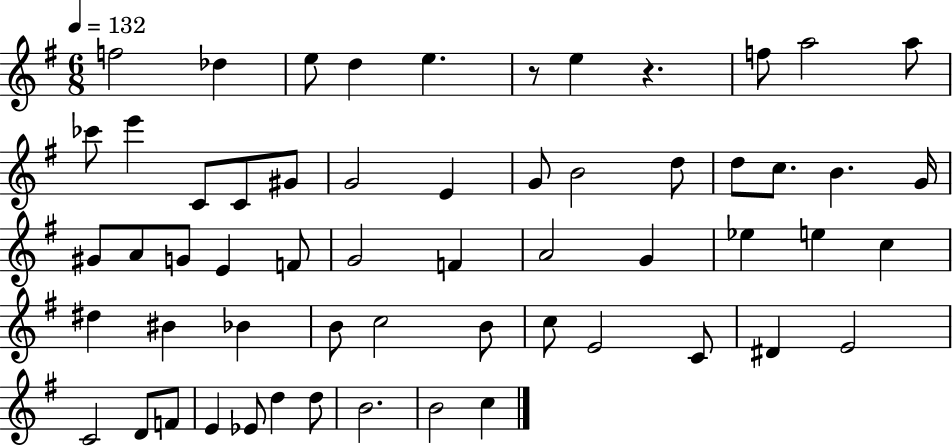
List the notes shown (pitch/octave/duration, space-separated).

F5/h Db5/q E5/e D5/q E5/q. R/e E5/q R/q. F5/e A5/h A5/e Cb6/e E6/q C4/e C4/e G#4/e G4/h E4/q G4/e B4/h D5/e D5/e C5/e. B4/q. G4/s G#4/e A4/e G4/e E4/q F4/e G4/h F4/q A4/h G4/q Eb5/q E5/q C5/q D#5/q B#4/q Bb4/q B4/e C5/h B4/e C5/e E4/h C4/e D#4/q E4/h C4/h D4/e F4/e E4/q Eb4/e D5/q D5/e B4/h. B4/h C5/q